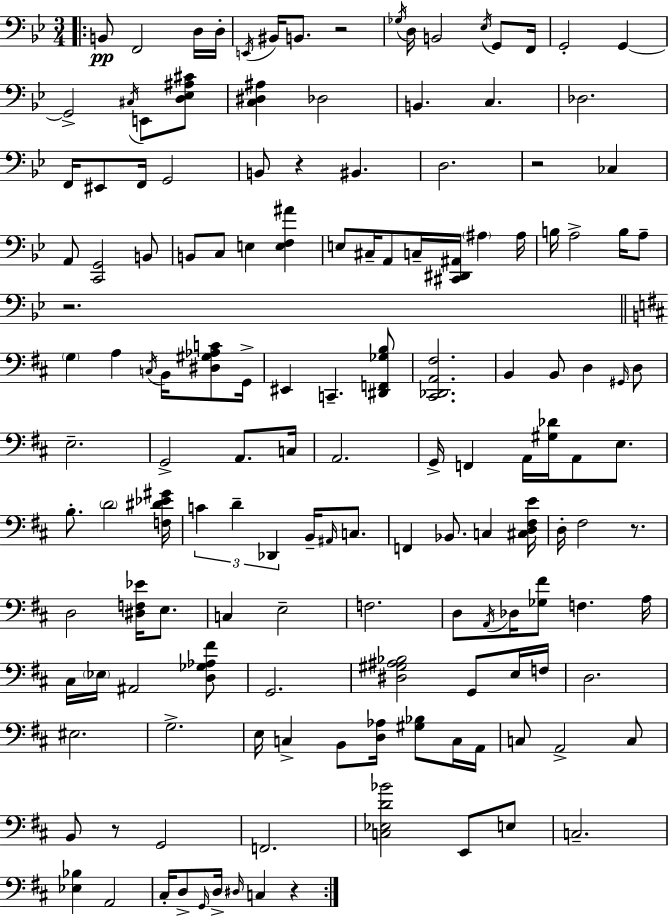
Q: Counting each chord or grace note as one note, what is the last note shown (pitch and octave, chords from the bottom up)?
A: C3